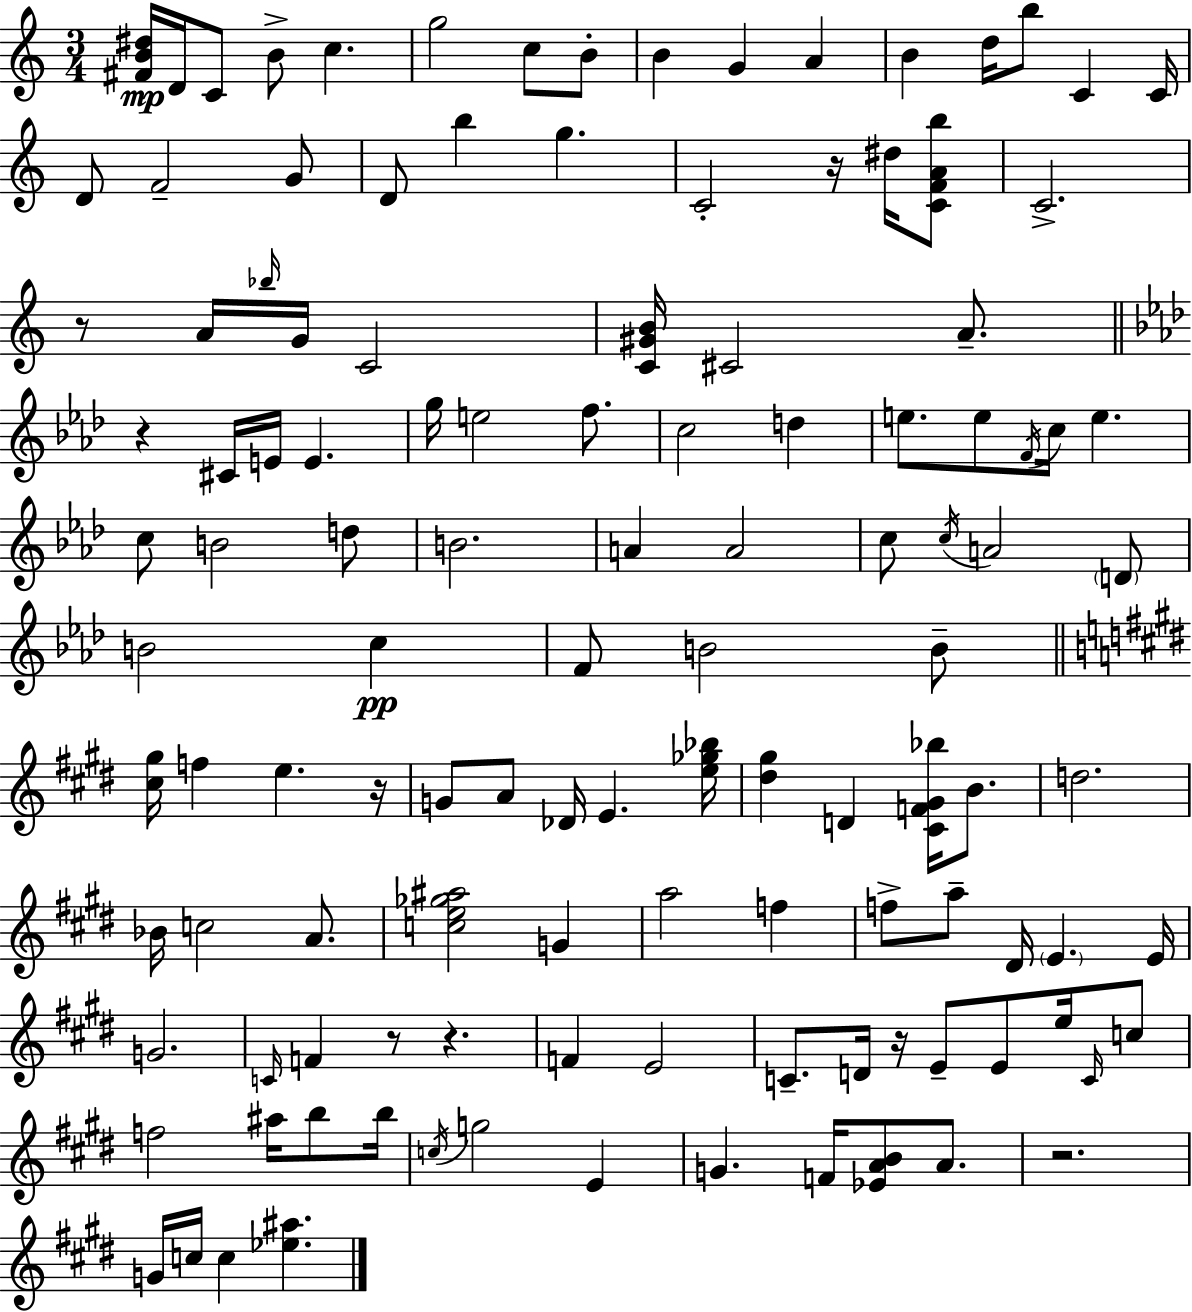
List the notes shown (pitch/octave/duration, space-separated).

[F#4,B4,D#5]/s D4/s C4/e B4/e C5/q. G5/h C5/e B4/e B4/q G4/q A4/q B4/q D5/s B5/e C4/q C4/s D4/e F4/h G4/e D4/e B5/q G5/q. C4/h R/s D#5/s [C4,F4,A4,B5]/e C4/h. R/e A4/s {Bb5/s} G4/s C4/h [C4,G#4,B4]/s C#4/h A4/e. R/q C#4/s E4/s E4/q. G5/s E5/h F5/e. C5/h D5/q E5/e. E5/e {F4/s} C5/s E5/q. C5/e B4/h D5/e B4/h. A4/q A4/h C5/e {C5/s} A4/h D4/e B4/h C5/q F4/e B4/h B4/e [C#5,G#5]/s F5/q E5/q. R/s G4/e A4/e Db4/s E4/q. [E5,Gb5,Bb5]/s [D#5,G#5]/q D4/q [C#4,F4,G#4,Bb5]/s B4/e. D5/h. Bb4/s C5/h A4/e. [C5,E5,Gb5,A#5]/h G4/q A5/h F5/q F5/e A5/e D#4/s E4/q. E4/s G4/h. {C4/s} F4/q R/e R/q. F4/q E4/h C4/e. D4/s R/s E4/e E4/e E5/s {C4/s} C5/e F5/h A#5/s B5/e B5/s {C5/s} G5/h E4/q G4/q. F4/s [Eb4,A4,B4]/e A4/e. R/h. G4/s C5/s C5/q [Eb5,A#5]/q.